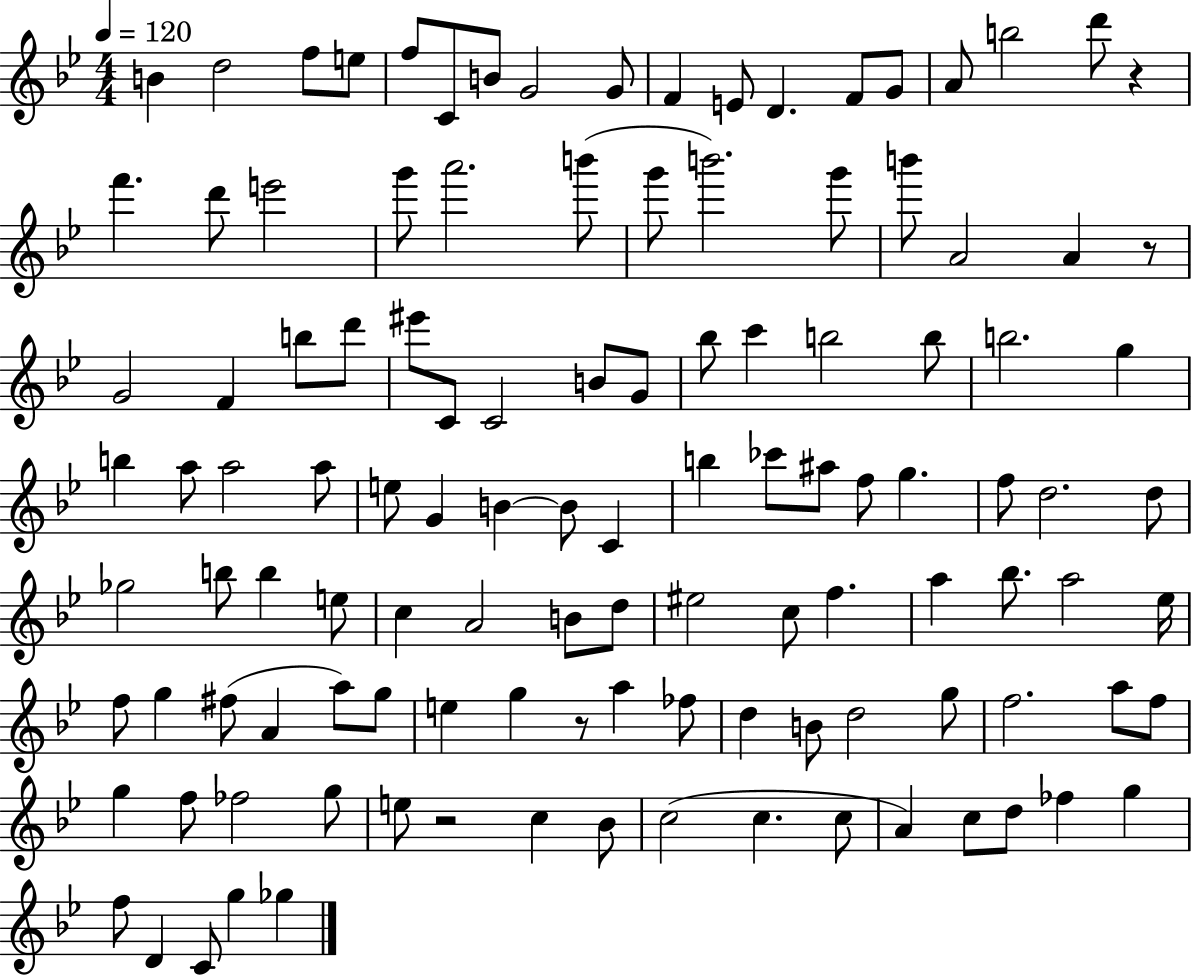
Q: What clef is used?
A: treble